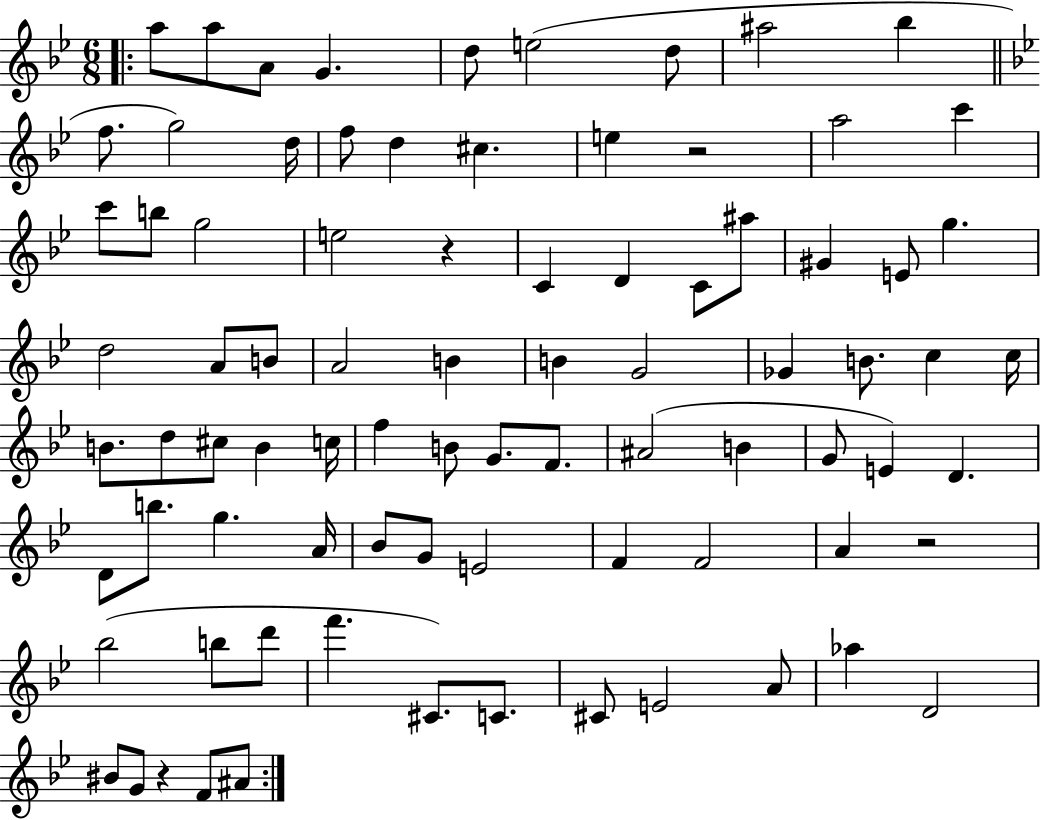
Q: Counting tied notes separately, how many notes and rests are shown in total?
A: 83